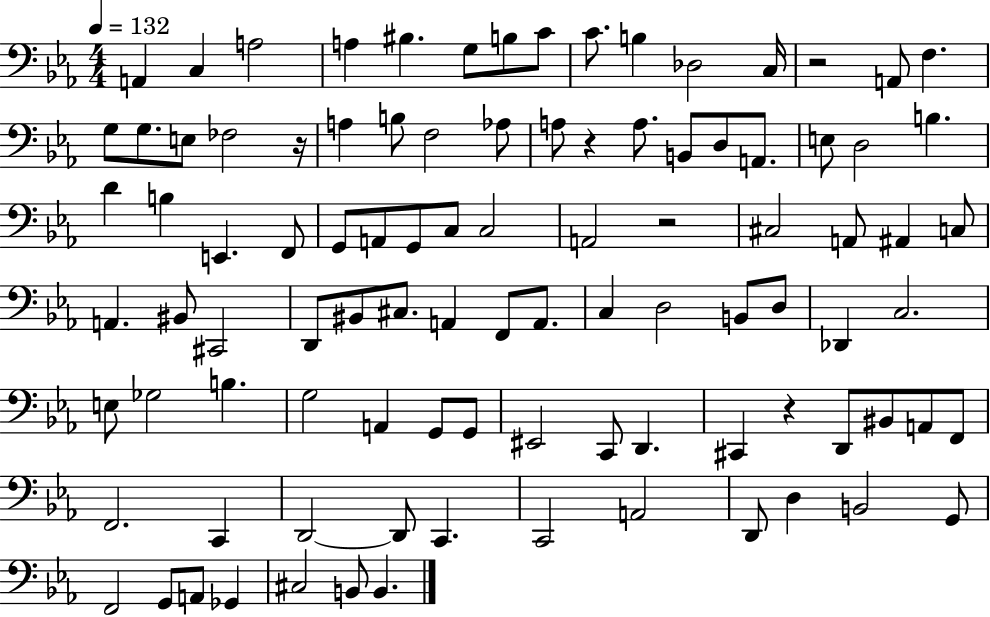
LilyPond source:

{
  \clef bass
  \numericTimeSignature
  \time 4/4
  \key ees \major
  \tempo 4 = 132
  a,4 c4 a2 | a4 bis4. g8 b8 c'8 | c'8. b4 des2 c16 | r2 a,8 f4. | \break g8 g8. e8 fes2 r16 | a4 b8 f2 aes8 | a8 r4 a8. b,8 d8 a,8. | e8 d2 b4. | \break d'4 b4 e,4. f,8 | g,8 a,8 g,8 c8 c2 | a,2 r2 | cis2 a,8 ais,4 c8 | \break a,4. bis,8 cis,2 | d,8 bis,8 cis8. a,4 f,8 a,8. | c4 d2 b,8 d8 | des,4 c2. | \break e8 ges2 b4. | g2 a,4 g,8 g,8 | eis,2 c,8 d,4. | cis,4 r4 d,8 bis,8 a,8 f,8 | \break f,2. c,4 | d,2~ d,8 c,4. | c,2 a,2 | d,8 d4 b,2 g,8 | \break f,2 g,8 a,8 ges,4 | cis2 b,8 b,4. | \bar "|."
}